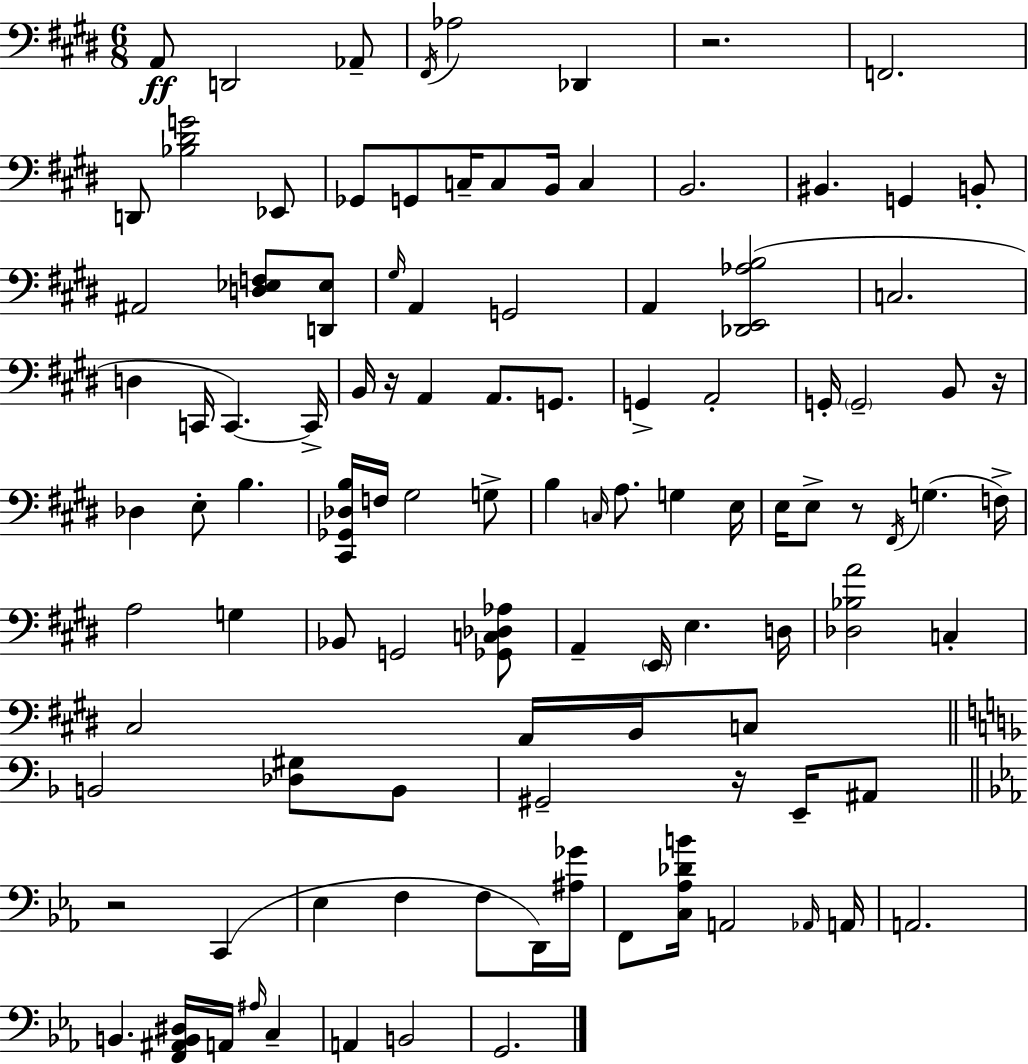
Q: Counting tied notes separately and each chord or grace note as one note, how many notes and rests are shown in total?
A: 106